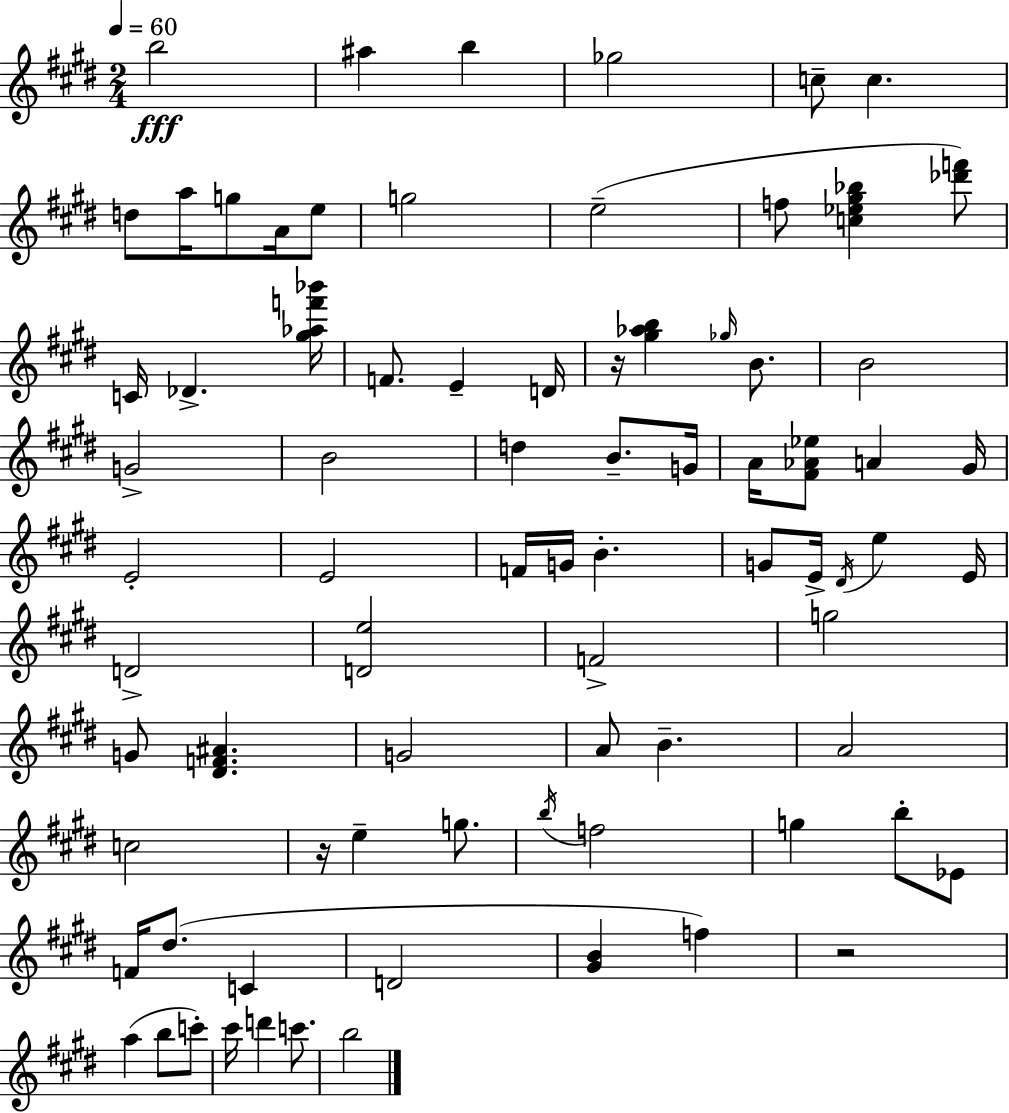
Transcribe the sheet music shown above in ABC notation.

X:1
T:
M:2/4
L:1/8
Q:1/4=60
K:E
!fff!b4 | ^a2 b2 | _g4 | !tenuto!=c =c3 |
=d a/2 =g A/2 e | =g4 | (!tenuto!e4 | =f [=c_eg_b]2 [_d'=f']) |
=C/2 !accent!_D3 [g_a=f'_b']/2 | =F3/2 !tenuto!E2 =D/2 | z/2 [g_ab]2 {_g/2} B3/2 | B4 |
!accent!=G4 | B4 | =d2 !tenuto!B3/2 =G/2 | A/2 [F_A_e] =A2 G/2 |
.E4 | E4 | =F/2 =G/2 .B3 | =G !accent!E/2 {/D/2} e2 E/2 |
!accent!=D4 | [=De]4 | !accent!=F4 | =g4 |
=G [D=F^A]3 | =G4 | A !tenuto!B3 | A4 |
=c4 | z/2 !tenuto!e2 =g3/2 | {/b/2} =f4 | =g2 .b _E |
=F/2 (d3/2 =C2 | =D4 | [GB]2 =f2) | z4 |
(a2 b .=c') | c'/2 =d'2 =c'3/2 | b4 |]